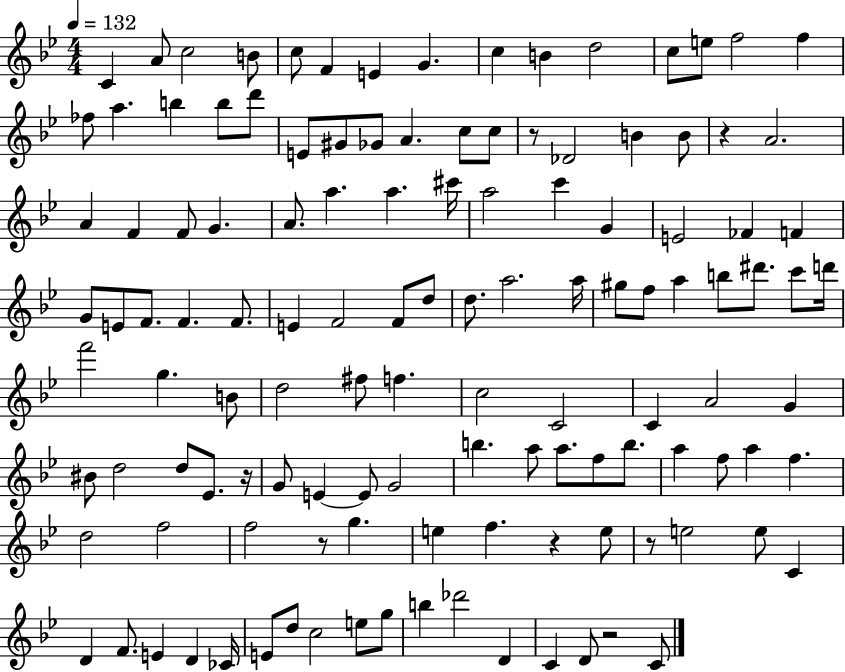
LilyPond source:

{
  \clef treble
  \numericTimeSignature
  \time 4/4
  \key bes \major
  \tempo 4 = 132
  c'4 a'8 c''2 b'8 | c''8 f'4 e'4 g'4. | c''4 b'4 d''2 | c''8 e''8 f''2 f''4 | \break fes''8 a''4. b''4 b''8 d'''8 | e'8 gis'8 ges'8 a'4. c''8 c''8 | r8 des'2 b'4 b'8 | r4 a'2. | \break a'4 f'4 f'8 g'4. | a'8. a''4. a''4. cis'''16 | a''2 c'''4 g'4 | e'2 fes'4 f'4 | \break g'8 e'8 f'8. f'4. f'8. | e'4 f'2 f'8 d''8 | d''8. a''2. a''16 | gis''8 f''8 a''4 b''8 dis'''8. c'''8 d'''16 | \break f'''2 g''4. b'8 | d''2 fis''8 f''4. | c''2 c'2 | c'4 a'2 g'4 | \break bis'8 d''2 d''8 ees'8. r16 | g'8 e'4~ e'8 g'2 | b''4. a''8 a''8. f''8 b''8. | a''4 f''8 a''4 f''4. | \break d''2 f''2 | f''2 r8 g''4. | e''4 f''4. r4 e''8 | r8 e''2 e''8 c'4 | \break d'4 f'8. e'4 d'4 ces'16 | e'8 d''8 c''2 e''8 g''8 | b''4 des'''2 d'4 | c'4 d'8 r2 c'8 | \break \bar "|."
}